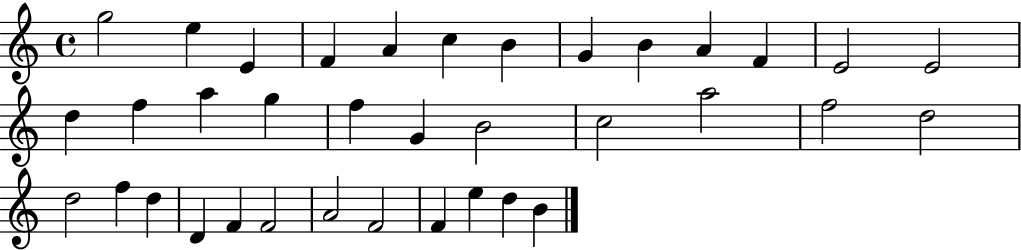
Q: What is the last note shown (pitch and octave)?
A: B4